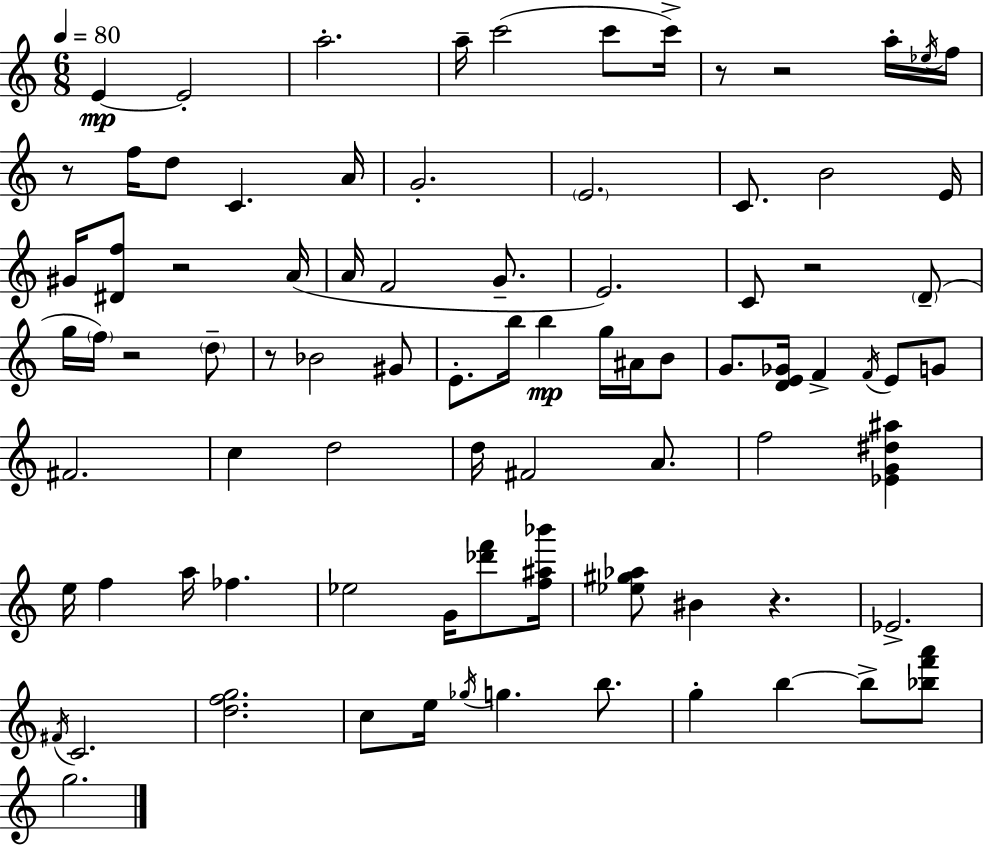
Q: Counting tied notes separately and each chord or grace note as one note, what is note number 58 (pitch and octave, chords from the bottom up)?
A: Eb5